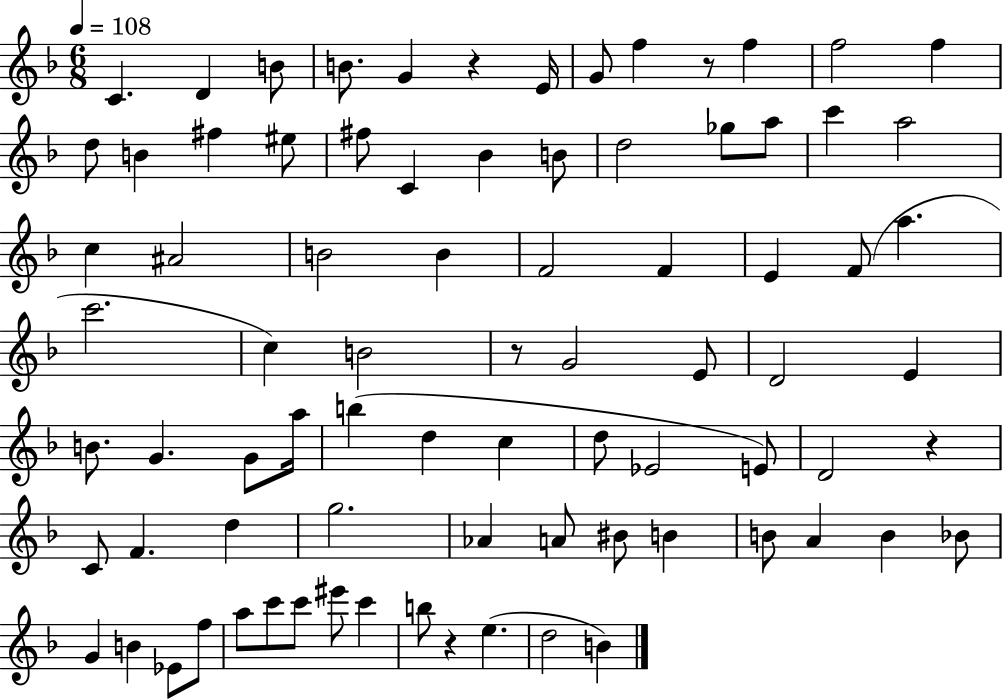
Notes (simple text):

C4/q. D4/q B4/e B4/e. G4/q R/q E4/s G4/e F5/q R/e F5/q F5/h F5/q D5/e B4/q F#5/q E#5/e F#5/e C4/q Bb4/q B4/e D5/h Gb5/e A5/e C6/q A5/h C5/q A#4/h B4/h B4/q F4/h F4/q E4/q F4/e A5/q. C6/h. C5/q B4/h R/e G4/h E4/e D4/h E4/q B4/e. G4/q. G4/e A5/s B5/q D5/q C5/q D5/e Eb4/h E4/e D4/h R/q C4/e F4/q. D5/q G5/h. Ab4/q A4/e B#4/e B4/q B4/e A4/q B4/q Bb4/e G4/q B4/q Eb4/e F5/e A5/e C6/e C6/e E#6/e C6/q B5/e R/q E5/q. D5/h B4/q